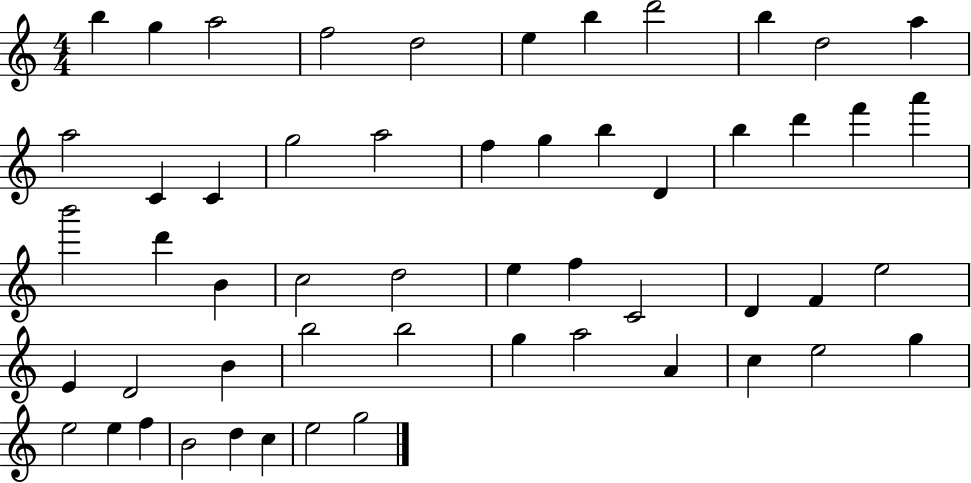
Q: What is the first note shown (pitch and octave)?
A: B5